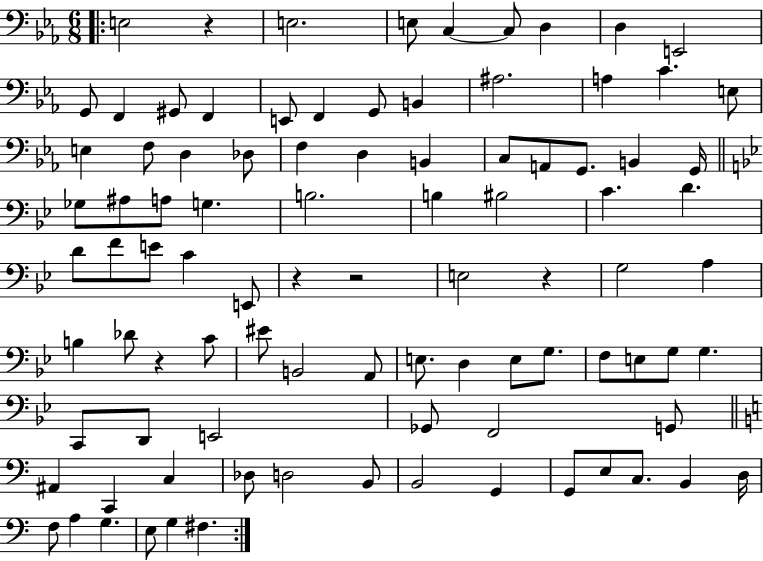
{
  \clef bass
  \numericTimeSignature
  \time 6/8
  \key ees \major
  \repeat volta 2 { \bar ".|:" e2 r4 | e2. | e8 c4~ c8 d4 | d4 e,2 | \break g,8 f,4 gis,8 f,4 | e,8 f,4 g,8 b,4 | ais2. | a4 c'4. e8 | \break e4 f8 d4 des8 | f4 d4 b,4 | c8 a,8 g,8. b,4 g,16 | \bar "||" \break \key bes \major ges8 ais8 a8 g4. | b2. | b4 bis2 | c'4. d'4. | \break d'8 f'8 e'8 c'4 e,8 | r4 r2 | e2 r4 | g2 a4 | \break b4 des'8 r4 c'8 | eis'8 b,2 a,8 | e8. d4 e8 g8. | f8 e8 g8 g4. | \break c,8 d,8 e,2 | ges,8 f,2 g,8 | \bar "||" \break \key a \minor ais,4 c,4 c4 | des8 d2 b,8 | b,2 g,4 | g,8 e8 c8. b,4 d16 | \break f8 a4 g4. | e8 g4 fis4. | }
}